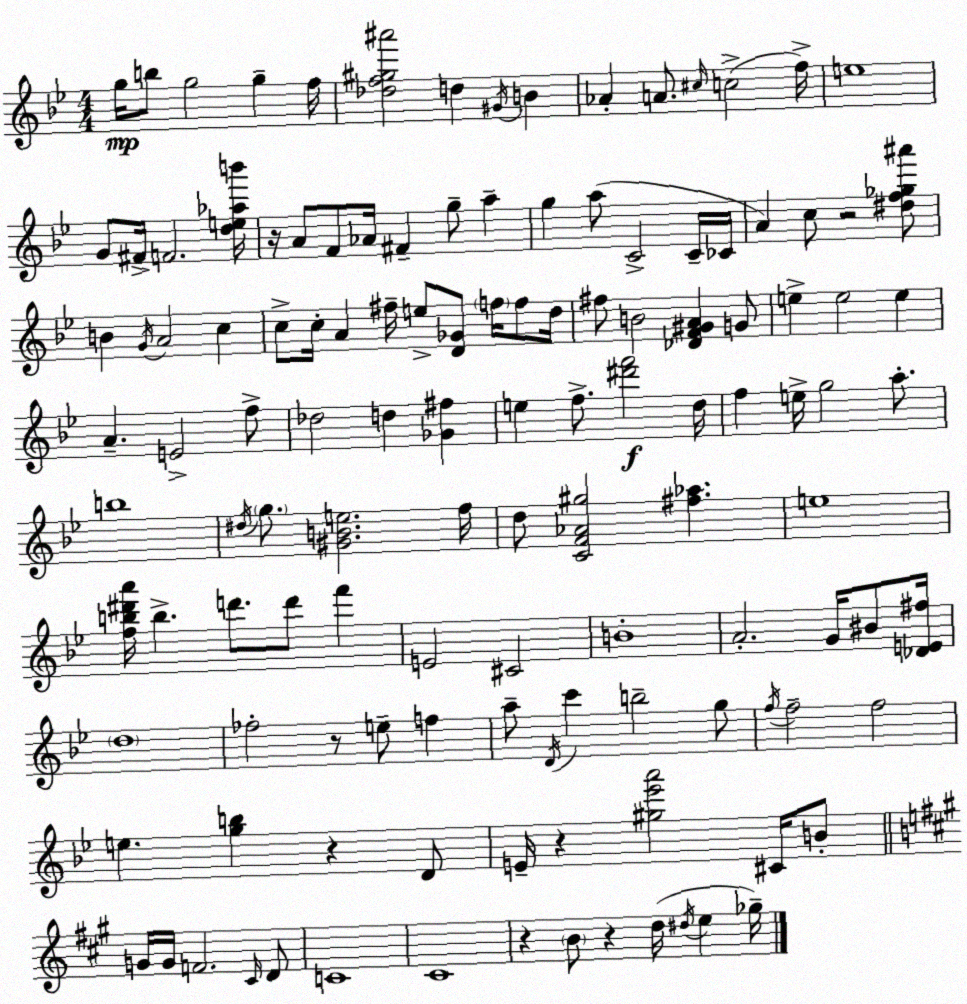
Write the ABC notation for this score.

X:1
T:
M:4/4
L:1/8
K:Gm
!mp!g/2 =b g4 !tenuto!g2 f/2 | [_df^g^a']4 =d2 {/^G/2} =B2 | ._A2 =A3/2 {^c/2} (!accent!=c4 !accent!f/2) | =e8 |
G !accent!^F/2 =F6 [d=e_a=b']/2 | z/2 A F _A/2 !tenuto!^F2 !tenuto!g !tenuto!=a2 | g2 (a !accent!C4 !tenuto!C/2 _C/2 | A2) c z4 [^df_g^a'] |
=B2 {/G/2} A4 c2 | !accent!c .c/2 A2 !tenuto!^f/2 !accent!=e [D_G] =f/2 =f d/2 | ^f =B4 [_D=F^GA]2 =G | !accent!=e2 =e4 =e2 |
!tenuto!A3 !accent!=E4 !accent!f | _d4 =d2 [_G^f]2 | =e2 !accent!f3/2 !f![^d'f']4 =d/2 | f2 !accent!=e/2 g4 .a3/2 |
=b8 | {/^d/2} g3/2 [^G=B=e]6 f/2 | d [CF_A^g]4 [^f_a]3 | =e8 |
[f=b^d'a']/2 !accent!=b3 =d'3/2 =d' f'2 | =E4 ^C4 | .=B8 | .A6 G/2 ^B [_D=E^f]/2 |
d8 | ._f4 z !tenuto!=e =f2 | !tenuto!a {/D/2} c'2 !tenuto!=b4 g | {/f/2} !tenuto!f4 f4 |
=e3 [g=b]2 z2 D | !tenuto!=E/2 z2 [^g_e'a']4 ^C/2 .=B ||
K:A
=G/2 =G/2 =F6 {C/2} D | =C8 | C8 | z2 B z2 (d/2 {/^d/2} e2 !tenuto!_g/2) |]